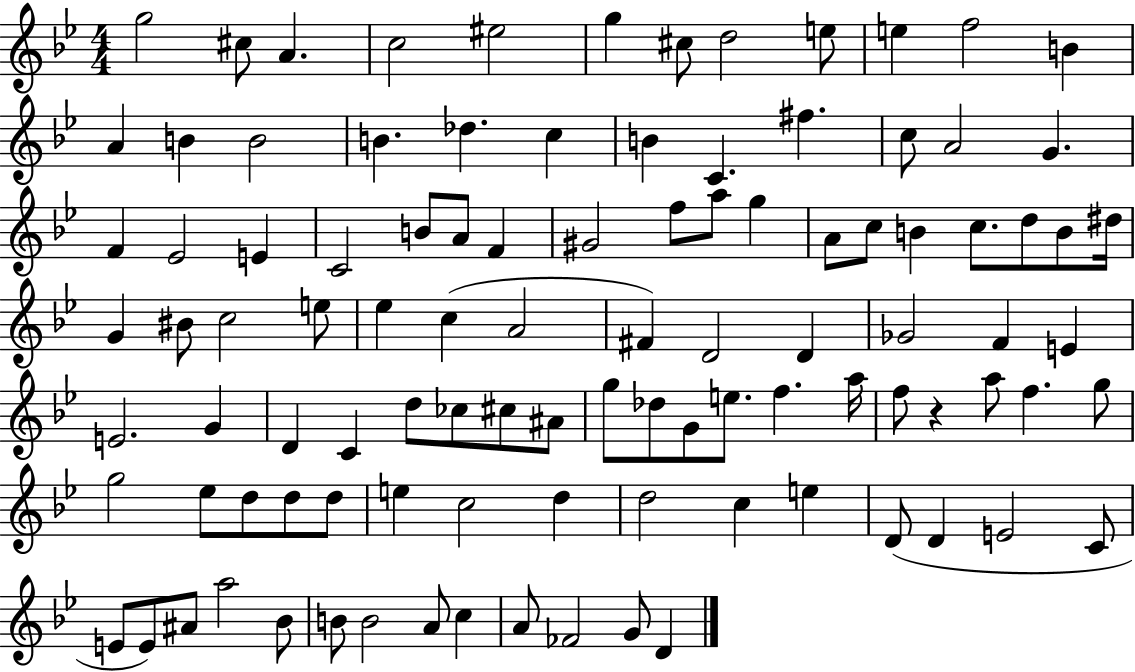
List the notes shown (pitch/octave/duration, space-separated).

G5/h C#5/e A4/q. C5/h E#5/h G5/q C#5/e D5/h E5/e E5/q F5/h B4/q A4/q B4/q B4/h B4/q. Db5/q. C5/q B4/q C4/q. F#5/q. C5/e A4/h G4/q. F4/q Eb4/h E4/q C4/h B4/e A4/e F4/q G#4/h F5/e A5/e G5/q A4/e C5/e B4/q C5/e. D5/e B4/e D#5/s G4/q B#4/e C5/h E5/e Eb5/q C5/q A4/h F#4/q D4/h D4/q Gb4/h F4/q E4/q E4/h. G4/q D4/q C4/q D5/e Cb5/e C#5/e A#4/e G5/e Db5/e G4/e E5/e. F5/q. A5/s F5/e R/q A5/e F5/q. G5/e G5/h Eb5/e D5/e D5/e D5/e E5/q C5/h D5/q D5/h C5/q E5/q D4/e D4/q E4/h C4/e E4/e E4/e A#4/e A5/h Bb4/e B4/e B4/h A4/e C5/q A4/e Fb4/h G4/e D4/q